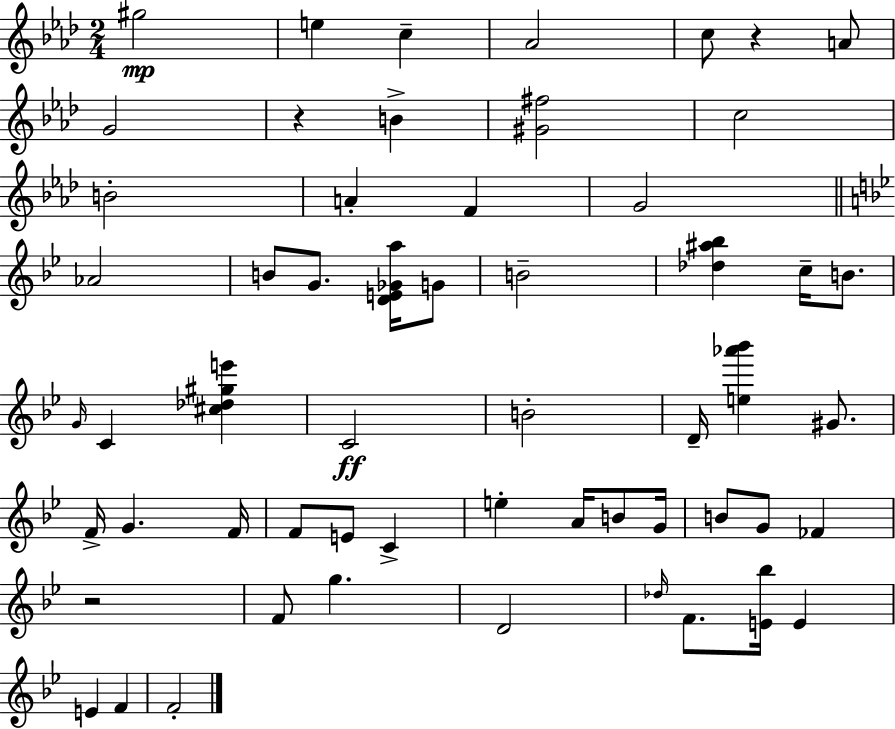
X:1
T:
M:2/4
L:1/8
K:Ab
!mp!^g4 | =e2 !tenuto!c2 | A4 | c z2 =A |
G4 | z2 !accent!=B2 | [^G^f]4 | c4 |
.=B4 | .=A2 F2 | G4 ||
K:Bb
_A4 | =B G3/2 [D=E_Ga]/2 =G | !tenuto!=B4 | [_d^ab]2 !tenuto!c/2 =B3/2 |
{G/2} C2 [^c_d^g=e']2 | !ff!C4 | .=B4 | !tenuto!D/2 [=e_a'b']2 ^G3/2 |
!accent!F/2 G3 F/2 | F =E !accent!C2 | .=e2 A/2 =B G/2 | =B G _F2 |
z4 | F g3 | D4 | {_d/2} F3/2 [=Eb]/2 =E2 |
=E2 F2 | .F4 |]